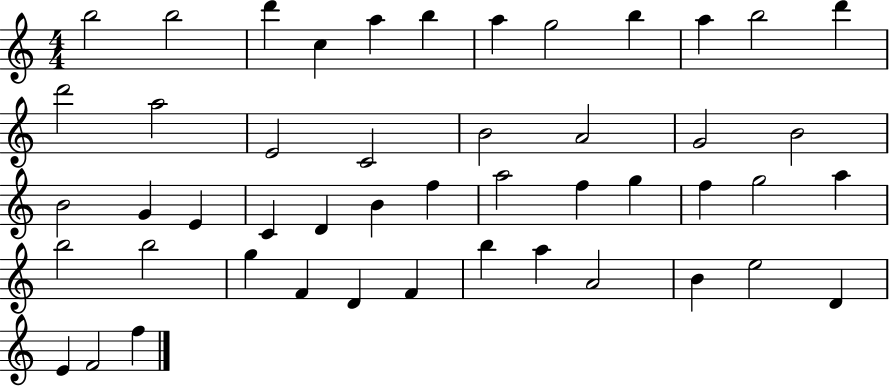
X:1
T:
M:4/4
L:1/8
K:C
b4 b4 | d'2 c2 a2 b2 | a2 g4 b2 | a2 b4 d'2 |
d'4 a4 | E4 C4 | B4 A4 | G4 B4 |
B4 G2 E2 | C2 D2 B2 f2 | a4 f2 g2 | f2 g4 a2 |
b4 b4 | g2 F2 D2 F2 | b2 a2 A4 | B2 e4 D2 |
E2 F4 f2 |]